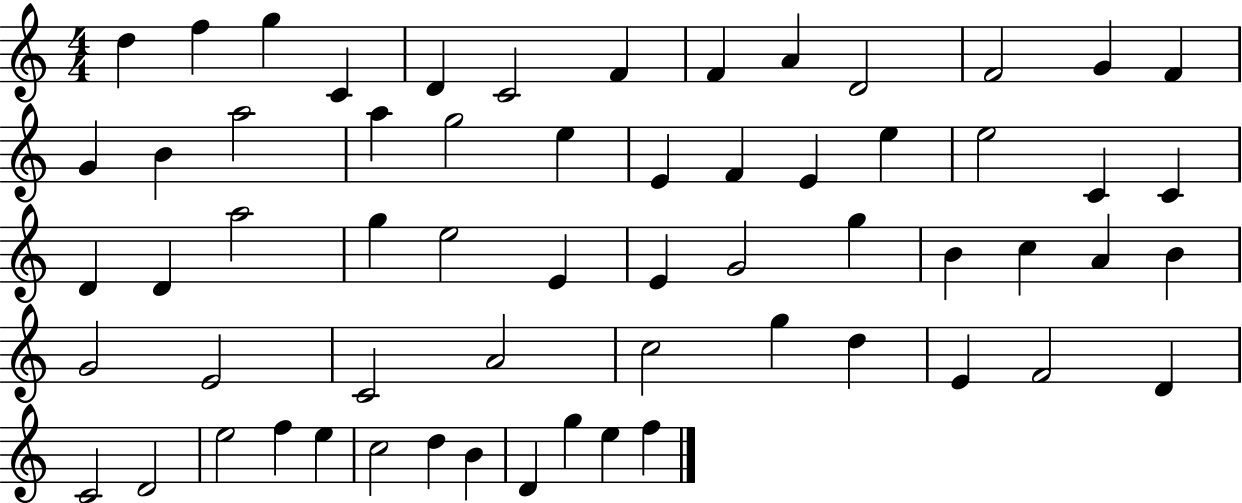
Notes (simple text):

D5/q F5/q G5/q C4/q D4/q C4/h F4/q F4/q A4/q D4/h F4/h G4/q F4/q G4/q B4/q A5/h A5/q G5/h E5/q E4/q F4/q E4/q E5/q E5/h C4/q C4/q D4/q D4/q A5/h G5/q E5/h E4/q E4/q G4/h G5/q B4/q C5/q A4/q B4/q G4/h E4/h C4/h A4/h C5/h G5/q D5/q E4/q F4/h D4/q C4/h D4/h E5/h F5/q E5/q C5/h D5/q B4/q D4/q G5/q E5/q F5/q